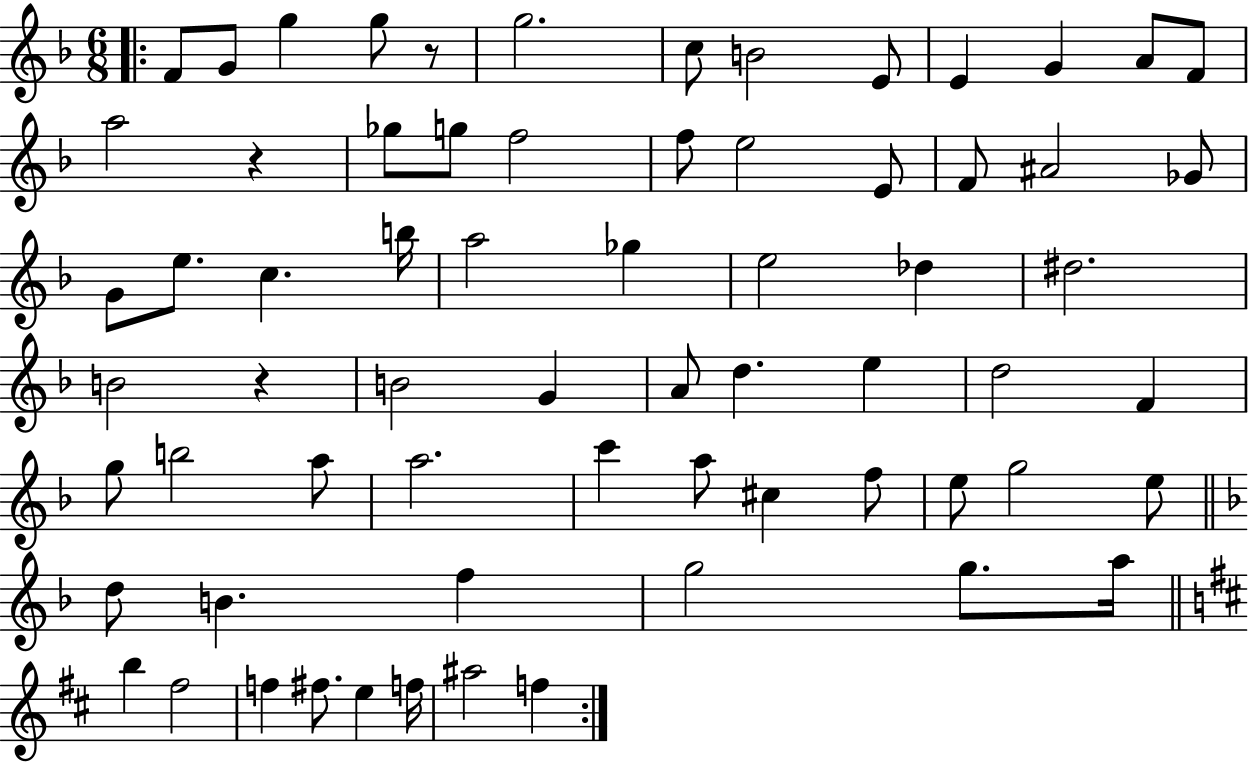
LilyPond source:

{
  \clef treble
  \numericTimeSignature
  \time 6/8
  \key f \major
  \repeat volta 2 { \bar ".|:" f'8 g'8 g''4 g''8 r8 | g''2. | c''8 b'2 e'8 | e'4 g'4 a'8 f'8 | \break a''2 r4 | ges''8 g''8 f''2 | f''8 e''2 e'8 | f'8 ais'2 ges'8 | \break g'8 e''8. c''4. b''16 | a''2 ges''4 | e''2 des''4 | dis''2. | \break b'2 r4 | b'2 g'4 | a'8 d''4. e''4 | d''2 f'4 | \break g''8 b''2 a''8 | a''2. | c'''4 a''8 cis''4 f''8 | e''8 g''2 e''8 | \break \bar "||" \break \key f \major d''8 b'4. f''4 | g''2 g''8. a''16 | \bar "||" \break \key d \major b''4 fis''2 | f''4 fis''8. e''4 f''16 | ais''2 f''4 | }
}